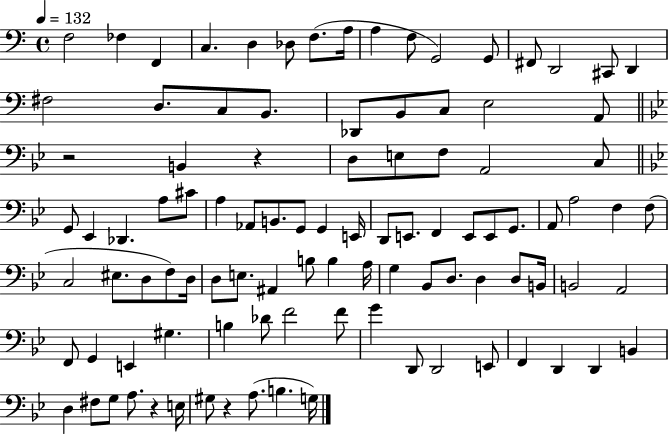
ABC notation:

X:1
T:
M:C
L:1/8
Q:1/4=132
K:C clef=bass
F,4 _F,2 =F,,2 | C,3 D,2 _D, (F,3/2 A,/2 | A,2 F, G,,4) G,, | ^F,, D,,4 ^C,, D,,2 |
^F,4 D,3/2 C, B,,3/2 | _D,, B,, C, E,4 A,, ||
K:Gm clef=bass
z4 =B,,2 z2 | D, =E, F, A,,4 C, ||
K:Bb clef=bass
G,, E,,2 _D,,3 A, ^C | A,2 _A,, =B,,3/2 G,, G,,2 =E,,/2 | D,, =E,,3/2 F,,2 =E,, =E,, G,,3/2 | A,, A,4 F,2 (F, |
C,4 ^E,3/2 D, F,) D,/2 | D, =E,3/2 ^A,,2 =B, =B,2 =A,/2 | G,2 B,, D,3/2 D,2 D, =B,,/2 | =B,,4 A,,4 |
F,, G,,2 =E,,2 ^G,3 | =B,2 _D F4 F | G2 D,, D,,4 =E,, | F,,2 D,,2 D,,2 =B,,2 |
D,2 ^F, G, A,3/2 z2 =E,/2 | ^G, z2 (A,3/2 =B,3 =G,/2) |]